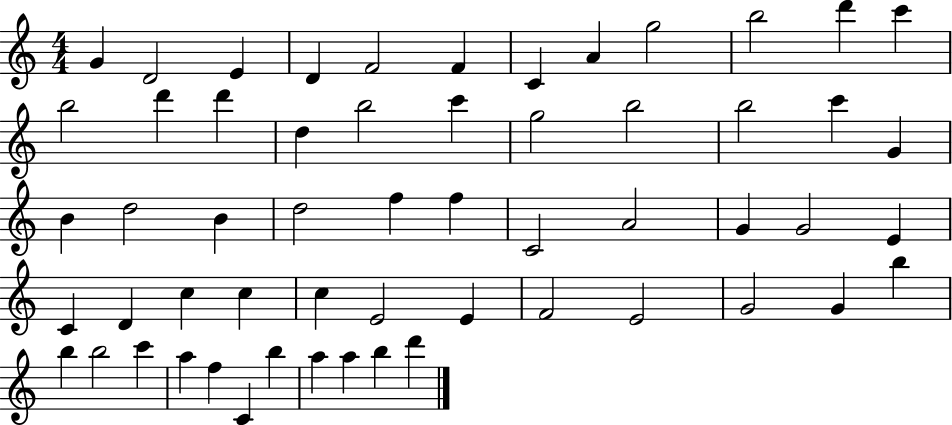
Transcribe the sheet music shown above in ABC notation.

X:1
T:
M:4/4
L:1/8
K:C
G2 D4 E2 | D2 F4 F2 | C2 A2 g4 | b4 d'2 c'2 |
b4 d'2 d'2 | d2 b4 c'2 | g4 b4 | b4 c'2 G2 |
B2 d4 B2 | d4 f2 f2 | C4 A4 | G2 G4 E2 |
C2 D2 c2 c2 | c2 E4 E2 | F4 E4 | G4 G2 b2 |
b2 b4 c'2 | a2 f2 C2 b2 | a2 a2 b2 d'2 |]